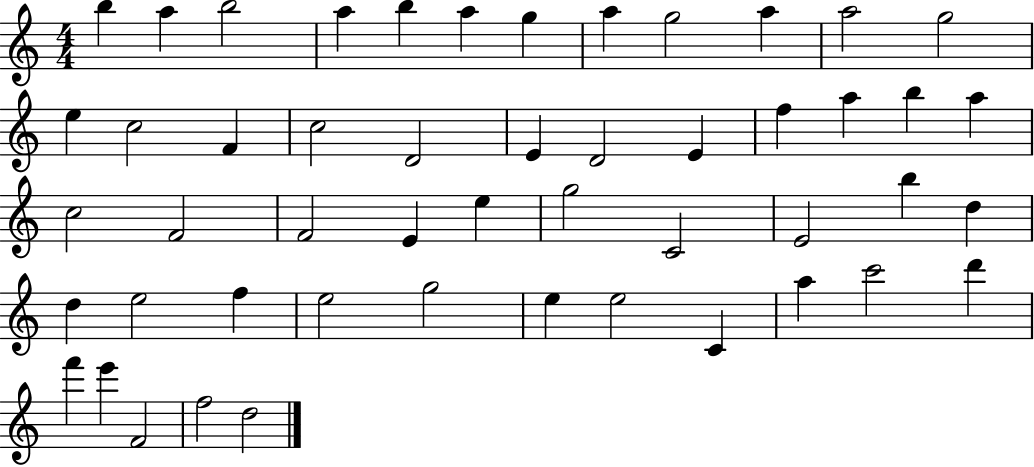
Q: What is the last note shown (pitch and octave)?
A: D5